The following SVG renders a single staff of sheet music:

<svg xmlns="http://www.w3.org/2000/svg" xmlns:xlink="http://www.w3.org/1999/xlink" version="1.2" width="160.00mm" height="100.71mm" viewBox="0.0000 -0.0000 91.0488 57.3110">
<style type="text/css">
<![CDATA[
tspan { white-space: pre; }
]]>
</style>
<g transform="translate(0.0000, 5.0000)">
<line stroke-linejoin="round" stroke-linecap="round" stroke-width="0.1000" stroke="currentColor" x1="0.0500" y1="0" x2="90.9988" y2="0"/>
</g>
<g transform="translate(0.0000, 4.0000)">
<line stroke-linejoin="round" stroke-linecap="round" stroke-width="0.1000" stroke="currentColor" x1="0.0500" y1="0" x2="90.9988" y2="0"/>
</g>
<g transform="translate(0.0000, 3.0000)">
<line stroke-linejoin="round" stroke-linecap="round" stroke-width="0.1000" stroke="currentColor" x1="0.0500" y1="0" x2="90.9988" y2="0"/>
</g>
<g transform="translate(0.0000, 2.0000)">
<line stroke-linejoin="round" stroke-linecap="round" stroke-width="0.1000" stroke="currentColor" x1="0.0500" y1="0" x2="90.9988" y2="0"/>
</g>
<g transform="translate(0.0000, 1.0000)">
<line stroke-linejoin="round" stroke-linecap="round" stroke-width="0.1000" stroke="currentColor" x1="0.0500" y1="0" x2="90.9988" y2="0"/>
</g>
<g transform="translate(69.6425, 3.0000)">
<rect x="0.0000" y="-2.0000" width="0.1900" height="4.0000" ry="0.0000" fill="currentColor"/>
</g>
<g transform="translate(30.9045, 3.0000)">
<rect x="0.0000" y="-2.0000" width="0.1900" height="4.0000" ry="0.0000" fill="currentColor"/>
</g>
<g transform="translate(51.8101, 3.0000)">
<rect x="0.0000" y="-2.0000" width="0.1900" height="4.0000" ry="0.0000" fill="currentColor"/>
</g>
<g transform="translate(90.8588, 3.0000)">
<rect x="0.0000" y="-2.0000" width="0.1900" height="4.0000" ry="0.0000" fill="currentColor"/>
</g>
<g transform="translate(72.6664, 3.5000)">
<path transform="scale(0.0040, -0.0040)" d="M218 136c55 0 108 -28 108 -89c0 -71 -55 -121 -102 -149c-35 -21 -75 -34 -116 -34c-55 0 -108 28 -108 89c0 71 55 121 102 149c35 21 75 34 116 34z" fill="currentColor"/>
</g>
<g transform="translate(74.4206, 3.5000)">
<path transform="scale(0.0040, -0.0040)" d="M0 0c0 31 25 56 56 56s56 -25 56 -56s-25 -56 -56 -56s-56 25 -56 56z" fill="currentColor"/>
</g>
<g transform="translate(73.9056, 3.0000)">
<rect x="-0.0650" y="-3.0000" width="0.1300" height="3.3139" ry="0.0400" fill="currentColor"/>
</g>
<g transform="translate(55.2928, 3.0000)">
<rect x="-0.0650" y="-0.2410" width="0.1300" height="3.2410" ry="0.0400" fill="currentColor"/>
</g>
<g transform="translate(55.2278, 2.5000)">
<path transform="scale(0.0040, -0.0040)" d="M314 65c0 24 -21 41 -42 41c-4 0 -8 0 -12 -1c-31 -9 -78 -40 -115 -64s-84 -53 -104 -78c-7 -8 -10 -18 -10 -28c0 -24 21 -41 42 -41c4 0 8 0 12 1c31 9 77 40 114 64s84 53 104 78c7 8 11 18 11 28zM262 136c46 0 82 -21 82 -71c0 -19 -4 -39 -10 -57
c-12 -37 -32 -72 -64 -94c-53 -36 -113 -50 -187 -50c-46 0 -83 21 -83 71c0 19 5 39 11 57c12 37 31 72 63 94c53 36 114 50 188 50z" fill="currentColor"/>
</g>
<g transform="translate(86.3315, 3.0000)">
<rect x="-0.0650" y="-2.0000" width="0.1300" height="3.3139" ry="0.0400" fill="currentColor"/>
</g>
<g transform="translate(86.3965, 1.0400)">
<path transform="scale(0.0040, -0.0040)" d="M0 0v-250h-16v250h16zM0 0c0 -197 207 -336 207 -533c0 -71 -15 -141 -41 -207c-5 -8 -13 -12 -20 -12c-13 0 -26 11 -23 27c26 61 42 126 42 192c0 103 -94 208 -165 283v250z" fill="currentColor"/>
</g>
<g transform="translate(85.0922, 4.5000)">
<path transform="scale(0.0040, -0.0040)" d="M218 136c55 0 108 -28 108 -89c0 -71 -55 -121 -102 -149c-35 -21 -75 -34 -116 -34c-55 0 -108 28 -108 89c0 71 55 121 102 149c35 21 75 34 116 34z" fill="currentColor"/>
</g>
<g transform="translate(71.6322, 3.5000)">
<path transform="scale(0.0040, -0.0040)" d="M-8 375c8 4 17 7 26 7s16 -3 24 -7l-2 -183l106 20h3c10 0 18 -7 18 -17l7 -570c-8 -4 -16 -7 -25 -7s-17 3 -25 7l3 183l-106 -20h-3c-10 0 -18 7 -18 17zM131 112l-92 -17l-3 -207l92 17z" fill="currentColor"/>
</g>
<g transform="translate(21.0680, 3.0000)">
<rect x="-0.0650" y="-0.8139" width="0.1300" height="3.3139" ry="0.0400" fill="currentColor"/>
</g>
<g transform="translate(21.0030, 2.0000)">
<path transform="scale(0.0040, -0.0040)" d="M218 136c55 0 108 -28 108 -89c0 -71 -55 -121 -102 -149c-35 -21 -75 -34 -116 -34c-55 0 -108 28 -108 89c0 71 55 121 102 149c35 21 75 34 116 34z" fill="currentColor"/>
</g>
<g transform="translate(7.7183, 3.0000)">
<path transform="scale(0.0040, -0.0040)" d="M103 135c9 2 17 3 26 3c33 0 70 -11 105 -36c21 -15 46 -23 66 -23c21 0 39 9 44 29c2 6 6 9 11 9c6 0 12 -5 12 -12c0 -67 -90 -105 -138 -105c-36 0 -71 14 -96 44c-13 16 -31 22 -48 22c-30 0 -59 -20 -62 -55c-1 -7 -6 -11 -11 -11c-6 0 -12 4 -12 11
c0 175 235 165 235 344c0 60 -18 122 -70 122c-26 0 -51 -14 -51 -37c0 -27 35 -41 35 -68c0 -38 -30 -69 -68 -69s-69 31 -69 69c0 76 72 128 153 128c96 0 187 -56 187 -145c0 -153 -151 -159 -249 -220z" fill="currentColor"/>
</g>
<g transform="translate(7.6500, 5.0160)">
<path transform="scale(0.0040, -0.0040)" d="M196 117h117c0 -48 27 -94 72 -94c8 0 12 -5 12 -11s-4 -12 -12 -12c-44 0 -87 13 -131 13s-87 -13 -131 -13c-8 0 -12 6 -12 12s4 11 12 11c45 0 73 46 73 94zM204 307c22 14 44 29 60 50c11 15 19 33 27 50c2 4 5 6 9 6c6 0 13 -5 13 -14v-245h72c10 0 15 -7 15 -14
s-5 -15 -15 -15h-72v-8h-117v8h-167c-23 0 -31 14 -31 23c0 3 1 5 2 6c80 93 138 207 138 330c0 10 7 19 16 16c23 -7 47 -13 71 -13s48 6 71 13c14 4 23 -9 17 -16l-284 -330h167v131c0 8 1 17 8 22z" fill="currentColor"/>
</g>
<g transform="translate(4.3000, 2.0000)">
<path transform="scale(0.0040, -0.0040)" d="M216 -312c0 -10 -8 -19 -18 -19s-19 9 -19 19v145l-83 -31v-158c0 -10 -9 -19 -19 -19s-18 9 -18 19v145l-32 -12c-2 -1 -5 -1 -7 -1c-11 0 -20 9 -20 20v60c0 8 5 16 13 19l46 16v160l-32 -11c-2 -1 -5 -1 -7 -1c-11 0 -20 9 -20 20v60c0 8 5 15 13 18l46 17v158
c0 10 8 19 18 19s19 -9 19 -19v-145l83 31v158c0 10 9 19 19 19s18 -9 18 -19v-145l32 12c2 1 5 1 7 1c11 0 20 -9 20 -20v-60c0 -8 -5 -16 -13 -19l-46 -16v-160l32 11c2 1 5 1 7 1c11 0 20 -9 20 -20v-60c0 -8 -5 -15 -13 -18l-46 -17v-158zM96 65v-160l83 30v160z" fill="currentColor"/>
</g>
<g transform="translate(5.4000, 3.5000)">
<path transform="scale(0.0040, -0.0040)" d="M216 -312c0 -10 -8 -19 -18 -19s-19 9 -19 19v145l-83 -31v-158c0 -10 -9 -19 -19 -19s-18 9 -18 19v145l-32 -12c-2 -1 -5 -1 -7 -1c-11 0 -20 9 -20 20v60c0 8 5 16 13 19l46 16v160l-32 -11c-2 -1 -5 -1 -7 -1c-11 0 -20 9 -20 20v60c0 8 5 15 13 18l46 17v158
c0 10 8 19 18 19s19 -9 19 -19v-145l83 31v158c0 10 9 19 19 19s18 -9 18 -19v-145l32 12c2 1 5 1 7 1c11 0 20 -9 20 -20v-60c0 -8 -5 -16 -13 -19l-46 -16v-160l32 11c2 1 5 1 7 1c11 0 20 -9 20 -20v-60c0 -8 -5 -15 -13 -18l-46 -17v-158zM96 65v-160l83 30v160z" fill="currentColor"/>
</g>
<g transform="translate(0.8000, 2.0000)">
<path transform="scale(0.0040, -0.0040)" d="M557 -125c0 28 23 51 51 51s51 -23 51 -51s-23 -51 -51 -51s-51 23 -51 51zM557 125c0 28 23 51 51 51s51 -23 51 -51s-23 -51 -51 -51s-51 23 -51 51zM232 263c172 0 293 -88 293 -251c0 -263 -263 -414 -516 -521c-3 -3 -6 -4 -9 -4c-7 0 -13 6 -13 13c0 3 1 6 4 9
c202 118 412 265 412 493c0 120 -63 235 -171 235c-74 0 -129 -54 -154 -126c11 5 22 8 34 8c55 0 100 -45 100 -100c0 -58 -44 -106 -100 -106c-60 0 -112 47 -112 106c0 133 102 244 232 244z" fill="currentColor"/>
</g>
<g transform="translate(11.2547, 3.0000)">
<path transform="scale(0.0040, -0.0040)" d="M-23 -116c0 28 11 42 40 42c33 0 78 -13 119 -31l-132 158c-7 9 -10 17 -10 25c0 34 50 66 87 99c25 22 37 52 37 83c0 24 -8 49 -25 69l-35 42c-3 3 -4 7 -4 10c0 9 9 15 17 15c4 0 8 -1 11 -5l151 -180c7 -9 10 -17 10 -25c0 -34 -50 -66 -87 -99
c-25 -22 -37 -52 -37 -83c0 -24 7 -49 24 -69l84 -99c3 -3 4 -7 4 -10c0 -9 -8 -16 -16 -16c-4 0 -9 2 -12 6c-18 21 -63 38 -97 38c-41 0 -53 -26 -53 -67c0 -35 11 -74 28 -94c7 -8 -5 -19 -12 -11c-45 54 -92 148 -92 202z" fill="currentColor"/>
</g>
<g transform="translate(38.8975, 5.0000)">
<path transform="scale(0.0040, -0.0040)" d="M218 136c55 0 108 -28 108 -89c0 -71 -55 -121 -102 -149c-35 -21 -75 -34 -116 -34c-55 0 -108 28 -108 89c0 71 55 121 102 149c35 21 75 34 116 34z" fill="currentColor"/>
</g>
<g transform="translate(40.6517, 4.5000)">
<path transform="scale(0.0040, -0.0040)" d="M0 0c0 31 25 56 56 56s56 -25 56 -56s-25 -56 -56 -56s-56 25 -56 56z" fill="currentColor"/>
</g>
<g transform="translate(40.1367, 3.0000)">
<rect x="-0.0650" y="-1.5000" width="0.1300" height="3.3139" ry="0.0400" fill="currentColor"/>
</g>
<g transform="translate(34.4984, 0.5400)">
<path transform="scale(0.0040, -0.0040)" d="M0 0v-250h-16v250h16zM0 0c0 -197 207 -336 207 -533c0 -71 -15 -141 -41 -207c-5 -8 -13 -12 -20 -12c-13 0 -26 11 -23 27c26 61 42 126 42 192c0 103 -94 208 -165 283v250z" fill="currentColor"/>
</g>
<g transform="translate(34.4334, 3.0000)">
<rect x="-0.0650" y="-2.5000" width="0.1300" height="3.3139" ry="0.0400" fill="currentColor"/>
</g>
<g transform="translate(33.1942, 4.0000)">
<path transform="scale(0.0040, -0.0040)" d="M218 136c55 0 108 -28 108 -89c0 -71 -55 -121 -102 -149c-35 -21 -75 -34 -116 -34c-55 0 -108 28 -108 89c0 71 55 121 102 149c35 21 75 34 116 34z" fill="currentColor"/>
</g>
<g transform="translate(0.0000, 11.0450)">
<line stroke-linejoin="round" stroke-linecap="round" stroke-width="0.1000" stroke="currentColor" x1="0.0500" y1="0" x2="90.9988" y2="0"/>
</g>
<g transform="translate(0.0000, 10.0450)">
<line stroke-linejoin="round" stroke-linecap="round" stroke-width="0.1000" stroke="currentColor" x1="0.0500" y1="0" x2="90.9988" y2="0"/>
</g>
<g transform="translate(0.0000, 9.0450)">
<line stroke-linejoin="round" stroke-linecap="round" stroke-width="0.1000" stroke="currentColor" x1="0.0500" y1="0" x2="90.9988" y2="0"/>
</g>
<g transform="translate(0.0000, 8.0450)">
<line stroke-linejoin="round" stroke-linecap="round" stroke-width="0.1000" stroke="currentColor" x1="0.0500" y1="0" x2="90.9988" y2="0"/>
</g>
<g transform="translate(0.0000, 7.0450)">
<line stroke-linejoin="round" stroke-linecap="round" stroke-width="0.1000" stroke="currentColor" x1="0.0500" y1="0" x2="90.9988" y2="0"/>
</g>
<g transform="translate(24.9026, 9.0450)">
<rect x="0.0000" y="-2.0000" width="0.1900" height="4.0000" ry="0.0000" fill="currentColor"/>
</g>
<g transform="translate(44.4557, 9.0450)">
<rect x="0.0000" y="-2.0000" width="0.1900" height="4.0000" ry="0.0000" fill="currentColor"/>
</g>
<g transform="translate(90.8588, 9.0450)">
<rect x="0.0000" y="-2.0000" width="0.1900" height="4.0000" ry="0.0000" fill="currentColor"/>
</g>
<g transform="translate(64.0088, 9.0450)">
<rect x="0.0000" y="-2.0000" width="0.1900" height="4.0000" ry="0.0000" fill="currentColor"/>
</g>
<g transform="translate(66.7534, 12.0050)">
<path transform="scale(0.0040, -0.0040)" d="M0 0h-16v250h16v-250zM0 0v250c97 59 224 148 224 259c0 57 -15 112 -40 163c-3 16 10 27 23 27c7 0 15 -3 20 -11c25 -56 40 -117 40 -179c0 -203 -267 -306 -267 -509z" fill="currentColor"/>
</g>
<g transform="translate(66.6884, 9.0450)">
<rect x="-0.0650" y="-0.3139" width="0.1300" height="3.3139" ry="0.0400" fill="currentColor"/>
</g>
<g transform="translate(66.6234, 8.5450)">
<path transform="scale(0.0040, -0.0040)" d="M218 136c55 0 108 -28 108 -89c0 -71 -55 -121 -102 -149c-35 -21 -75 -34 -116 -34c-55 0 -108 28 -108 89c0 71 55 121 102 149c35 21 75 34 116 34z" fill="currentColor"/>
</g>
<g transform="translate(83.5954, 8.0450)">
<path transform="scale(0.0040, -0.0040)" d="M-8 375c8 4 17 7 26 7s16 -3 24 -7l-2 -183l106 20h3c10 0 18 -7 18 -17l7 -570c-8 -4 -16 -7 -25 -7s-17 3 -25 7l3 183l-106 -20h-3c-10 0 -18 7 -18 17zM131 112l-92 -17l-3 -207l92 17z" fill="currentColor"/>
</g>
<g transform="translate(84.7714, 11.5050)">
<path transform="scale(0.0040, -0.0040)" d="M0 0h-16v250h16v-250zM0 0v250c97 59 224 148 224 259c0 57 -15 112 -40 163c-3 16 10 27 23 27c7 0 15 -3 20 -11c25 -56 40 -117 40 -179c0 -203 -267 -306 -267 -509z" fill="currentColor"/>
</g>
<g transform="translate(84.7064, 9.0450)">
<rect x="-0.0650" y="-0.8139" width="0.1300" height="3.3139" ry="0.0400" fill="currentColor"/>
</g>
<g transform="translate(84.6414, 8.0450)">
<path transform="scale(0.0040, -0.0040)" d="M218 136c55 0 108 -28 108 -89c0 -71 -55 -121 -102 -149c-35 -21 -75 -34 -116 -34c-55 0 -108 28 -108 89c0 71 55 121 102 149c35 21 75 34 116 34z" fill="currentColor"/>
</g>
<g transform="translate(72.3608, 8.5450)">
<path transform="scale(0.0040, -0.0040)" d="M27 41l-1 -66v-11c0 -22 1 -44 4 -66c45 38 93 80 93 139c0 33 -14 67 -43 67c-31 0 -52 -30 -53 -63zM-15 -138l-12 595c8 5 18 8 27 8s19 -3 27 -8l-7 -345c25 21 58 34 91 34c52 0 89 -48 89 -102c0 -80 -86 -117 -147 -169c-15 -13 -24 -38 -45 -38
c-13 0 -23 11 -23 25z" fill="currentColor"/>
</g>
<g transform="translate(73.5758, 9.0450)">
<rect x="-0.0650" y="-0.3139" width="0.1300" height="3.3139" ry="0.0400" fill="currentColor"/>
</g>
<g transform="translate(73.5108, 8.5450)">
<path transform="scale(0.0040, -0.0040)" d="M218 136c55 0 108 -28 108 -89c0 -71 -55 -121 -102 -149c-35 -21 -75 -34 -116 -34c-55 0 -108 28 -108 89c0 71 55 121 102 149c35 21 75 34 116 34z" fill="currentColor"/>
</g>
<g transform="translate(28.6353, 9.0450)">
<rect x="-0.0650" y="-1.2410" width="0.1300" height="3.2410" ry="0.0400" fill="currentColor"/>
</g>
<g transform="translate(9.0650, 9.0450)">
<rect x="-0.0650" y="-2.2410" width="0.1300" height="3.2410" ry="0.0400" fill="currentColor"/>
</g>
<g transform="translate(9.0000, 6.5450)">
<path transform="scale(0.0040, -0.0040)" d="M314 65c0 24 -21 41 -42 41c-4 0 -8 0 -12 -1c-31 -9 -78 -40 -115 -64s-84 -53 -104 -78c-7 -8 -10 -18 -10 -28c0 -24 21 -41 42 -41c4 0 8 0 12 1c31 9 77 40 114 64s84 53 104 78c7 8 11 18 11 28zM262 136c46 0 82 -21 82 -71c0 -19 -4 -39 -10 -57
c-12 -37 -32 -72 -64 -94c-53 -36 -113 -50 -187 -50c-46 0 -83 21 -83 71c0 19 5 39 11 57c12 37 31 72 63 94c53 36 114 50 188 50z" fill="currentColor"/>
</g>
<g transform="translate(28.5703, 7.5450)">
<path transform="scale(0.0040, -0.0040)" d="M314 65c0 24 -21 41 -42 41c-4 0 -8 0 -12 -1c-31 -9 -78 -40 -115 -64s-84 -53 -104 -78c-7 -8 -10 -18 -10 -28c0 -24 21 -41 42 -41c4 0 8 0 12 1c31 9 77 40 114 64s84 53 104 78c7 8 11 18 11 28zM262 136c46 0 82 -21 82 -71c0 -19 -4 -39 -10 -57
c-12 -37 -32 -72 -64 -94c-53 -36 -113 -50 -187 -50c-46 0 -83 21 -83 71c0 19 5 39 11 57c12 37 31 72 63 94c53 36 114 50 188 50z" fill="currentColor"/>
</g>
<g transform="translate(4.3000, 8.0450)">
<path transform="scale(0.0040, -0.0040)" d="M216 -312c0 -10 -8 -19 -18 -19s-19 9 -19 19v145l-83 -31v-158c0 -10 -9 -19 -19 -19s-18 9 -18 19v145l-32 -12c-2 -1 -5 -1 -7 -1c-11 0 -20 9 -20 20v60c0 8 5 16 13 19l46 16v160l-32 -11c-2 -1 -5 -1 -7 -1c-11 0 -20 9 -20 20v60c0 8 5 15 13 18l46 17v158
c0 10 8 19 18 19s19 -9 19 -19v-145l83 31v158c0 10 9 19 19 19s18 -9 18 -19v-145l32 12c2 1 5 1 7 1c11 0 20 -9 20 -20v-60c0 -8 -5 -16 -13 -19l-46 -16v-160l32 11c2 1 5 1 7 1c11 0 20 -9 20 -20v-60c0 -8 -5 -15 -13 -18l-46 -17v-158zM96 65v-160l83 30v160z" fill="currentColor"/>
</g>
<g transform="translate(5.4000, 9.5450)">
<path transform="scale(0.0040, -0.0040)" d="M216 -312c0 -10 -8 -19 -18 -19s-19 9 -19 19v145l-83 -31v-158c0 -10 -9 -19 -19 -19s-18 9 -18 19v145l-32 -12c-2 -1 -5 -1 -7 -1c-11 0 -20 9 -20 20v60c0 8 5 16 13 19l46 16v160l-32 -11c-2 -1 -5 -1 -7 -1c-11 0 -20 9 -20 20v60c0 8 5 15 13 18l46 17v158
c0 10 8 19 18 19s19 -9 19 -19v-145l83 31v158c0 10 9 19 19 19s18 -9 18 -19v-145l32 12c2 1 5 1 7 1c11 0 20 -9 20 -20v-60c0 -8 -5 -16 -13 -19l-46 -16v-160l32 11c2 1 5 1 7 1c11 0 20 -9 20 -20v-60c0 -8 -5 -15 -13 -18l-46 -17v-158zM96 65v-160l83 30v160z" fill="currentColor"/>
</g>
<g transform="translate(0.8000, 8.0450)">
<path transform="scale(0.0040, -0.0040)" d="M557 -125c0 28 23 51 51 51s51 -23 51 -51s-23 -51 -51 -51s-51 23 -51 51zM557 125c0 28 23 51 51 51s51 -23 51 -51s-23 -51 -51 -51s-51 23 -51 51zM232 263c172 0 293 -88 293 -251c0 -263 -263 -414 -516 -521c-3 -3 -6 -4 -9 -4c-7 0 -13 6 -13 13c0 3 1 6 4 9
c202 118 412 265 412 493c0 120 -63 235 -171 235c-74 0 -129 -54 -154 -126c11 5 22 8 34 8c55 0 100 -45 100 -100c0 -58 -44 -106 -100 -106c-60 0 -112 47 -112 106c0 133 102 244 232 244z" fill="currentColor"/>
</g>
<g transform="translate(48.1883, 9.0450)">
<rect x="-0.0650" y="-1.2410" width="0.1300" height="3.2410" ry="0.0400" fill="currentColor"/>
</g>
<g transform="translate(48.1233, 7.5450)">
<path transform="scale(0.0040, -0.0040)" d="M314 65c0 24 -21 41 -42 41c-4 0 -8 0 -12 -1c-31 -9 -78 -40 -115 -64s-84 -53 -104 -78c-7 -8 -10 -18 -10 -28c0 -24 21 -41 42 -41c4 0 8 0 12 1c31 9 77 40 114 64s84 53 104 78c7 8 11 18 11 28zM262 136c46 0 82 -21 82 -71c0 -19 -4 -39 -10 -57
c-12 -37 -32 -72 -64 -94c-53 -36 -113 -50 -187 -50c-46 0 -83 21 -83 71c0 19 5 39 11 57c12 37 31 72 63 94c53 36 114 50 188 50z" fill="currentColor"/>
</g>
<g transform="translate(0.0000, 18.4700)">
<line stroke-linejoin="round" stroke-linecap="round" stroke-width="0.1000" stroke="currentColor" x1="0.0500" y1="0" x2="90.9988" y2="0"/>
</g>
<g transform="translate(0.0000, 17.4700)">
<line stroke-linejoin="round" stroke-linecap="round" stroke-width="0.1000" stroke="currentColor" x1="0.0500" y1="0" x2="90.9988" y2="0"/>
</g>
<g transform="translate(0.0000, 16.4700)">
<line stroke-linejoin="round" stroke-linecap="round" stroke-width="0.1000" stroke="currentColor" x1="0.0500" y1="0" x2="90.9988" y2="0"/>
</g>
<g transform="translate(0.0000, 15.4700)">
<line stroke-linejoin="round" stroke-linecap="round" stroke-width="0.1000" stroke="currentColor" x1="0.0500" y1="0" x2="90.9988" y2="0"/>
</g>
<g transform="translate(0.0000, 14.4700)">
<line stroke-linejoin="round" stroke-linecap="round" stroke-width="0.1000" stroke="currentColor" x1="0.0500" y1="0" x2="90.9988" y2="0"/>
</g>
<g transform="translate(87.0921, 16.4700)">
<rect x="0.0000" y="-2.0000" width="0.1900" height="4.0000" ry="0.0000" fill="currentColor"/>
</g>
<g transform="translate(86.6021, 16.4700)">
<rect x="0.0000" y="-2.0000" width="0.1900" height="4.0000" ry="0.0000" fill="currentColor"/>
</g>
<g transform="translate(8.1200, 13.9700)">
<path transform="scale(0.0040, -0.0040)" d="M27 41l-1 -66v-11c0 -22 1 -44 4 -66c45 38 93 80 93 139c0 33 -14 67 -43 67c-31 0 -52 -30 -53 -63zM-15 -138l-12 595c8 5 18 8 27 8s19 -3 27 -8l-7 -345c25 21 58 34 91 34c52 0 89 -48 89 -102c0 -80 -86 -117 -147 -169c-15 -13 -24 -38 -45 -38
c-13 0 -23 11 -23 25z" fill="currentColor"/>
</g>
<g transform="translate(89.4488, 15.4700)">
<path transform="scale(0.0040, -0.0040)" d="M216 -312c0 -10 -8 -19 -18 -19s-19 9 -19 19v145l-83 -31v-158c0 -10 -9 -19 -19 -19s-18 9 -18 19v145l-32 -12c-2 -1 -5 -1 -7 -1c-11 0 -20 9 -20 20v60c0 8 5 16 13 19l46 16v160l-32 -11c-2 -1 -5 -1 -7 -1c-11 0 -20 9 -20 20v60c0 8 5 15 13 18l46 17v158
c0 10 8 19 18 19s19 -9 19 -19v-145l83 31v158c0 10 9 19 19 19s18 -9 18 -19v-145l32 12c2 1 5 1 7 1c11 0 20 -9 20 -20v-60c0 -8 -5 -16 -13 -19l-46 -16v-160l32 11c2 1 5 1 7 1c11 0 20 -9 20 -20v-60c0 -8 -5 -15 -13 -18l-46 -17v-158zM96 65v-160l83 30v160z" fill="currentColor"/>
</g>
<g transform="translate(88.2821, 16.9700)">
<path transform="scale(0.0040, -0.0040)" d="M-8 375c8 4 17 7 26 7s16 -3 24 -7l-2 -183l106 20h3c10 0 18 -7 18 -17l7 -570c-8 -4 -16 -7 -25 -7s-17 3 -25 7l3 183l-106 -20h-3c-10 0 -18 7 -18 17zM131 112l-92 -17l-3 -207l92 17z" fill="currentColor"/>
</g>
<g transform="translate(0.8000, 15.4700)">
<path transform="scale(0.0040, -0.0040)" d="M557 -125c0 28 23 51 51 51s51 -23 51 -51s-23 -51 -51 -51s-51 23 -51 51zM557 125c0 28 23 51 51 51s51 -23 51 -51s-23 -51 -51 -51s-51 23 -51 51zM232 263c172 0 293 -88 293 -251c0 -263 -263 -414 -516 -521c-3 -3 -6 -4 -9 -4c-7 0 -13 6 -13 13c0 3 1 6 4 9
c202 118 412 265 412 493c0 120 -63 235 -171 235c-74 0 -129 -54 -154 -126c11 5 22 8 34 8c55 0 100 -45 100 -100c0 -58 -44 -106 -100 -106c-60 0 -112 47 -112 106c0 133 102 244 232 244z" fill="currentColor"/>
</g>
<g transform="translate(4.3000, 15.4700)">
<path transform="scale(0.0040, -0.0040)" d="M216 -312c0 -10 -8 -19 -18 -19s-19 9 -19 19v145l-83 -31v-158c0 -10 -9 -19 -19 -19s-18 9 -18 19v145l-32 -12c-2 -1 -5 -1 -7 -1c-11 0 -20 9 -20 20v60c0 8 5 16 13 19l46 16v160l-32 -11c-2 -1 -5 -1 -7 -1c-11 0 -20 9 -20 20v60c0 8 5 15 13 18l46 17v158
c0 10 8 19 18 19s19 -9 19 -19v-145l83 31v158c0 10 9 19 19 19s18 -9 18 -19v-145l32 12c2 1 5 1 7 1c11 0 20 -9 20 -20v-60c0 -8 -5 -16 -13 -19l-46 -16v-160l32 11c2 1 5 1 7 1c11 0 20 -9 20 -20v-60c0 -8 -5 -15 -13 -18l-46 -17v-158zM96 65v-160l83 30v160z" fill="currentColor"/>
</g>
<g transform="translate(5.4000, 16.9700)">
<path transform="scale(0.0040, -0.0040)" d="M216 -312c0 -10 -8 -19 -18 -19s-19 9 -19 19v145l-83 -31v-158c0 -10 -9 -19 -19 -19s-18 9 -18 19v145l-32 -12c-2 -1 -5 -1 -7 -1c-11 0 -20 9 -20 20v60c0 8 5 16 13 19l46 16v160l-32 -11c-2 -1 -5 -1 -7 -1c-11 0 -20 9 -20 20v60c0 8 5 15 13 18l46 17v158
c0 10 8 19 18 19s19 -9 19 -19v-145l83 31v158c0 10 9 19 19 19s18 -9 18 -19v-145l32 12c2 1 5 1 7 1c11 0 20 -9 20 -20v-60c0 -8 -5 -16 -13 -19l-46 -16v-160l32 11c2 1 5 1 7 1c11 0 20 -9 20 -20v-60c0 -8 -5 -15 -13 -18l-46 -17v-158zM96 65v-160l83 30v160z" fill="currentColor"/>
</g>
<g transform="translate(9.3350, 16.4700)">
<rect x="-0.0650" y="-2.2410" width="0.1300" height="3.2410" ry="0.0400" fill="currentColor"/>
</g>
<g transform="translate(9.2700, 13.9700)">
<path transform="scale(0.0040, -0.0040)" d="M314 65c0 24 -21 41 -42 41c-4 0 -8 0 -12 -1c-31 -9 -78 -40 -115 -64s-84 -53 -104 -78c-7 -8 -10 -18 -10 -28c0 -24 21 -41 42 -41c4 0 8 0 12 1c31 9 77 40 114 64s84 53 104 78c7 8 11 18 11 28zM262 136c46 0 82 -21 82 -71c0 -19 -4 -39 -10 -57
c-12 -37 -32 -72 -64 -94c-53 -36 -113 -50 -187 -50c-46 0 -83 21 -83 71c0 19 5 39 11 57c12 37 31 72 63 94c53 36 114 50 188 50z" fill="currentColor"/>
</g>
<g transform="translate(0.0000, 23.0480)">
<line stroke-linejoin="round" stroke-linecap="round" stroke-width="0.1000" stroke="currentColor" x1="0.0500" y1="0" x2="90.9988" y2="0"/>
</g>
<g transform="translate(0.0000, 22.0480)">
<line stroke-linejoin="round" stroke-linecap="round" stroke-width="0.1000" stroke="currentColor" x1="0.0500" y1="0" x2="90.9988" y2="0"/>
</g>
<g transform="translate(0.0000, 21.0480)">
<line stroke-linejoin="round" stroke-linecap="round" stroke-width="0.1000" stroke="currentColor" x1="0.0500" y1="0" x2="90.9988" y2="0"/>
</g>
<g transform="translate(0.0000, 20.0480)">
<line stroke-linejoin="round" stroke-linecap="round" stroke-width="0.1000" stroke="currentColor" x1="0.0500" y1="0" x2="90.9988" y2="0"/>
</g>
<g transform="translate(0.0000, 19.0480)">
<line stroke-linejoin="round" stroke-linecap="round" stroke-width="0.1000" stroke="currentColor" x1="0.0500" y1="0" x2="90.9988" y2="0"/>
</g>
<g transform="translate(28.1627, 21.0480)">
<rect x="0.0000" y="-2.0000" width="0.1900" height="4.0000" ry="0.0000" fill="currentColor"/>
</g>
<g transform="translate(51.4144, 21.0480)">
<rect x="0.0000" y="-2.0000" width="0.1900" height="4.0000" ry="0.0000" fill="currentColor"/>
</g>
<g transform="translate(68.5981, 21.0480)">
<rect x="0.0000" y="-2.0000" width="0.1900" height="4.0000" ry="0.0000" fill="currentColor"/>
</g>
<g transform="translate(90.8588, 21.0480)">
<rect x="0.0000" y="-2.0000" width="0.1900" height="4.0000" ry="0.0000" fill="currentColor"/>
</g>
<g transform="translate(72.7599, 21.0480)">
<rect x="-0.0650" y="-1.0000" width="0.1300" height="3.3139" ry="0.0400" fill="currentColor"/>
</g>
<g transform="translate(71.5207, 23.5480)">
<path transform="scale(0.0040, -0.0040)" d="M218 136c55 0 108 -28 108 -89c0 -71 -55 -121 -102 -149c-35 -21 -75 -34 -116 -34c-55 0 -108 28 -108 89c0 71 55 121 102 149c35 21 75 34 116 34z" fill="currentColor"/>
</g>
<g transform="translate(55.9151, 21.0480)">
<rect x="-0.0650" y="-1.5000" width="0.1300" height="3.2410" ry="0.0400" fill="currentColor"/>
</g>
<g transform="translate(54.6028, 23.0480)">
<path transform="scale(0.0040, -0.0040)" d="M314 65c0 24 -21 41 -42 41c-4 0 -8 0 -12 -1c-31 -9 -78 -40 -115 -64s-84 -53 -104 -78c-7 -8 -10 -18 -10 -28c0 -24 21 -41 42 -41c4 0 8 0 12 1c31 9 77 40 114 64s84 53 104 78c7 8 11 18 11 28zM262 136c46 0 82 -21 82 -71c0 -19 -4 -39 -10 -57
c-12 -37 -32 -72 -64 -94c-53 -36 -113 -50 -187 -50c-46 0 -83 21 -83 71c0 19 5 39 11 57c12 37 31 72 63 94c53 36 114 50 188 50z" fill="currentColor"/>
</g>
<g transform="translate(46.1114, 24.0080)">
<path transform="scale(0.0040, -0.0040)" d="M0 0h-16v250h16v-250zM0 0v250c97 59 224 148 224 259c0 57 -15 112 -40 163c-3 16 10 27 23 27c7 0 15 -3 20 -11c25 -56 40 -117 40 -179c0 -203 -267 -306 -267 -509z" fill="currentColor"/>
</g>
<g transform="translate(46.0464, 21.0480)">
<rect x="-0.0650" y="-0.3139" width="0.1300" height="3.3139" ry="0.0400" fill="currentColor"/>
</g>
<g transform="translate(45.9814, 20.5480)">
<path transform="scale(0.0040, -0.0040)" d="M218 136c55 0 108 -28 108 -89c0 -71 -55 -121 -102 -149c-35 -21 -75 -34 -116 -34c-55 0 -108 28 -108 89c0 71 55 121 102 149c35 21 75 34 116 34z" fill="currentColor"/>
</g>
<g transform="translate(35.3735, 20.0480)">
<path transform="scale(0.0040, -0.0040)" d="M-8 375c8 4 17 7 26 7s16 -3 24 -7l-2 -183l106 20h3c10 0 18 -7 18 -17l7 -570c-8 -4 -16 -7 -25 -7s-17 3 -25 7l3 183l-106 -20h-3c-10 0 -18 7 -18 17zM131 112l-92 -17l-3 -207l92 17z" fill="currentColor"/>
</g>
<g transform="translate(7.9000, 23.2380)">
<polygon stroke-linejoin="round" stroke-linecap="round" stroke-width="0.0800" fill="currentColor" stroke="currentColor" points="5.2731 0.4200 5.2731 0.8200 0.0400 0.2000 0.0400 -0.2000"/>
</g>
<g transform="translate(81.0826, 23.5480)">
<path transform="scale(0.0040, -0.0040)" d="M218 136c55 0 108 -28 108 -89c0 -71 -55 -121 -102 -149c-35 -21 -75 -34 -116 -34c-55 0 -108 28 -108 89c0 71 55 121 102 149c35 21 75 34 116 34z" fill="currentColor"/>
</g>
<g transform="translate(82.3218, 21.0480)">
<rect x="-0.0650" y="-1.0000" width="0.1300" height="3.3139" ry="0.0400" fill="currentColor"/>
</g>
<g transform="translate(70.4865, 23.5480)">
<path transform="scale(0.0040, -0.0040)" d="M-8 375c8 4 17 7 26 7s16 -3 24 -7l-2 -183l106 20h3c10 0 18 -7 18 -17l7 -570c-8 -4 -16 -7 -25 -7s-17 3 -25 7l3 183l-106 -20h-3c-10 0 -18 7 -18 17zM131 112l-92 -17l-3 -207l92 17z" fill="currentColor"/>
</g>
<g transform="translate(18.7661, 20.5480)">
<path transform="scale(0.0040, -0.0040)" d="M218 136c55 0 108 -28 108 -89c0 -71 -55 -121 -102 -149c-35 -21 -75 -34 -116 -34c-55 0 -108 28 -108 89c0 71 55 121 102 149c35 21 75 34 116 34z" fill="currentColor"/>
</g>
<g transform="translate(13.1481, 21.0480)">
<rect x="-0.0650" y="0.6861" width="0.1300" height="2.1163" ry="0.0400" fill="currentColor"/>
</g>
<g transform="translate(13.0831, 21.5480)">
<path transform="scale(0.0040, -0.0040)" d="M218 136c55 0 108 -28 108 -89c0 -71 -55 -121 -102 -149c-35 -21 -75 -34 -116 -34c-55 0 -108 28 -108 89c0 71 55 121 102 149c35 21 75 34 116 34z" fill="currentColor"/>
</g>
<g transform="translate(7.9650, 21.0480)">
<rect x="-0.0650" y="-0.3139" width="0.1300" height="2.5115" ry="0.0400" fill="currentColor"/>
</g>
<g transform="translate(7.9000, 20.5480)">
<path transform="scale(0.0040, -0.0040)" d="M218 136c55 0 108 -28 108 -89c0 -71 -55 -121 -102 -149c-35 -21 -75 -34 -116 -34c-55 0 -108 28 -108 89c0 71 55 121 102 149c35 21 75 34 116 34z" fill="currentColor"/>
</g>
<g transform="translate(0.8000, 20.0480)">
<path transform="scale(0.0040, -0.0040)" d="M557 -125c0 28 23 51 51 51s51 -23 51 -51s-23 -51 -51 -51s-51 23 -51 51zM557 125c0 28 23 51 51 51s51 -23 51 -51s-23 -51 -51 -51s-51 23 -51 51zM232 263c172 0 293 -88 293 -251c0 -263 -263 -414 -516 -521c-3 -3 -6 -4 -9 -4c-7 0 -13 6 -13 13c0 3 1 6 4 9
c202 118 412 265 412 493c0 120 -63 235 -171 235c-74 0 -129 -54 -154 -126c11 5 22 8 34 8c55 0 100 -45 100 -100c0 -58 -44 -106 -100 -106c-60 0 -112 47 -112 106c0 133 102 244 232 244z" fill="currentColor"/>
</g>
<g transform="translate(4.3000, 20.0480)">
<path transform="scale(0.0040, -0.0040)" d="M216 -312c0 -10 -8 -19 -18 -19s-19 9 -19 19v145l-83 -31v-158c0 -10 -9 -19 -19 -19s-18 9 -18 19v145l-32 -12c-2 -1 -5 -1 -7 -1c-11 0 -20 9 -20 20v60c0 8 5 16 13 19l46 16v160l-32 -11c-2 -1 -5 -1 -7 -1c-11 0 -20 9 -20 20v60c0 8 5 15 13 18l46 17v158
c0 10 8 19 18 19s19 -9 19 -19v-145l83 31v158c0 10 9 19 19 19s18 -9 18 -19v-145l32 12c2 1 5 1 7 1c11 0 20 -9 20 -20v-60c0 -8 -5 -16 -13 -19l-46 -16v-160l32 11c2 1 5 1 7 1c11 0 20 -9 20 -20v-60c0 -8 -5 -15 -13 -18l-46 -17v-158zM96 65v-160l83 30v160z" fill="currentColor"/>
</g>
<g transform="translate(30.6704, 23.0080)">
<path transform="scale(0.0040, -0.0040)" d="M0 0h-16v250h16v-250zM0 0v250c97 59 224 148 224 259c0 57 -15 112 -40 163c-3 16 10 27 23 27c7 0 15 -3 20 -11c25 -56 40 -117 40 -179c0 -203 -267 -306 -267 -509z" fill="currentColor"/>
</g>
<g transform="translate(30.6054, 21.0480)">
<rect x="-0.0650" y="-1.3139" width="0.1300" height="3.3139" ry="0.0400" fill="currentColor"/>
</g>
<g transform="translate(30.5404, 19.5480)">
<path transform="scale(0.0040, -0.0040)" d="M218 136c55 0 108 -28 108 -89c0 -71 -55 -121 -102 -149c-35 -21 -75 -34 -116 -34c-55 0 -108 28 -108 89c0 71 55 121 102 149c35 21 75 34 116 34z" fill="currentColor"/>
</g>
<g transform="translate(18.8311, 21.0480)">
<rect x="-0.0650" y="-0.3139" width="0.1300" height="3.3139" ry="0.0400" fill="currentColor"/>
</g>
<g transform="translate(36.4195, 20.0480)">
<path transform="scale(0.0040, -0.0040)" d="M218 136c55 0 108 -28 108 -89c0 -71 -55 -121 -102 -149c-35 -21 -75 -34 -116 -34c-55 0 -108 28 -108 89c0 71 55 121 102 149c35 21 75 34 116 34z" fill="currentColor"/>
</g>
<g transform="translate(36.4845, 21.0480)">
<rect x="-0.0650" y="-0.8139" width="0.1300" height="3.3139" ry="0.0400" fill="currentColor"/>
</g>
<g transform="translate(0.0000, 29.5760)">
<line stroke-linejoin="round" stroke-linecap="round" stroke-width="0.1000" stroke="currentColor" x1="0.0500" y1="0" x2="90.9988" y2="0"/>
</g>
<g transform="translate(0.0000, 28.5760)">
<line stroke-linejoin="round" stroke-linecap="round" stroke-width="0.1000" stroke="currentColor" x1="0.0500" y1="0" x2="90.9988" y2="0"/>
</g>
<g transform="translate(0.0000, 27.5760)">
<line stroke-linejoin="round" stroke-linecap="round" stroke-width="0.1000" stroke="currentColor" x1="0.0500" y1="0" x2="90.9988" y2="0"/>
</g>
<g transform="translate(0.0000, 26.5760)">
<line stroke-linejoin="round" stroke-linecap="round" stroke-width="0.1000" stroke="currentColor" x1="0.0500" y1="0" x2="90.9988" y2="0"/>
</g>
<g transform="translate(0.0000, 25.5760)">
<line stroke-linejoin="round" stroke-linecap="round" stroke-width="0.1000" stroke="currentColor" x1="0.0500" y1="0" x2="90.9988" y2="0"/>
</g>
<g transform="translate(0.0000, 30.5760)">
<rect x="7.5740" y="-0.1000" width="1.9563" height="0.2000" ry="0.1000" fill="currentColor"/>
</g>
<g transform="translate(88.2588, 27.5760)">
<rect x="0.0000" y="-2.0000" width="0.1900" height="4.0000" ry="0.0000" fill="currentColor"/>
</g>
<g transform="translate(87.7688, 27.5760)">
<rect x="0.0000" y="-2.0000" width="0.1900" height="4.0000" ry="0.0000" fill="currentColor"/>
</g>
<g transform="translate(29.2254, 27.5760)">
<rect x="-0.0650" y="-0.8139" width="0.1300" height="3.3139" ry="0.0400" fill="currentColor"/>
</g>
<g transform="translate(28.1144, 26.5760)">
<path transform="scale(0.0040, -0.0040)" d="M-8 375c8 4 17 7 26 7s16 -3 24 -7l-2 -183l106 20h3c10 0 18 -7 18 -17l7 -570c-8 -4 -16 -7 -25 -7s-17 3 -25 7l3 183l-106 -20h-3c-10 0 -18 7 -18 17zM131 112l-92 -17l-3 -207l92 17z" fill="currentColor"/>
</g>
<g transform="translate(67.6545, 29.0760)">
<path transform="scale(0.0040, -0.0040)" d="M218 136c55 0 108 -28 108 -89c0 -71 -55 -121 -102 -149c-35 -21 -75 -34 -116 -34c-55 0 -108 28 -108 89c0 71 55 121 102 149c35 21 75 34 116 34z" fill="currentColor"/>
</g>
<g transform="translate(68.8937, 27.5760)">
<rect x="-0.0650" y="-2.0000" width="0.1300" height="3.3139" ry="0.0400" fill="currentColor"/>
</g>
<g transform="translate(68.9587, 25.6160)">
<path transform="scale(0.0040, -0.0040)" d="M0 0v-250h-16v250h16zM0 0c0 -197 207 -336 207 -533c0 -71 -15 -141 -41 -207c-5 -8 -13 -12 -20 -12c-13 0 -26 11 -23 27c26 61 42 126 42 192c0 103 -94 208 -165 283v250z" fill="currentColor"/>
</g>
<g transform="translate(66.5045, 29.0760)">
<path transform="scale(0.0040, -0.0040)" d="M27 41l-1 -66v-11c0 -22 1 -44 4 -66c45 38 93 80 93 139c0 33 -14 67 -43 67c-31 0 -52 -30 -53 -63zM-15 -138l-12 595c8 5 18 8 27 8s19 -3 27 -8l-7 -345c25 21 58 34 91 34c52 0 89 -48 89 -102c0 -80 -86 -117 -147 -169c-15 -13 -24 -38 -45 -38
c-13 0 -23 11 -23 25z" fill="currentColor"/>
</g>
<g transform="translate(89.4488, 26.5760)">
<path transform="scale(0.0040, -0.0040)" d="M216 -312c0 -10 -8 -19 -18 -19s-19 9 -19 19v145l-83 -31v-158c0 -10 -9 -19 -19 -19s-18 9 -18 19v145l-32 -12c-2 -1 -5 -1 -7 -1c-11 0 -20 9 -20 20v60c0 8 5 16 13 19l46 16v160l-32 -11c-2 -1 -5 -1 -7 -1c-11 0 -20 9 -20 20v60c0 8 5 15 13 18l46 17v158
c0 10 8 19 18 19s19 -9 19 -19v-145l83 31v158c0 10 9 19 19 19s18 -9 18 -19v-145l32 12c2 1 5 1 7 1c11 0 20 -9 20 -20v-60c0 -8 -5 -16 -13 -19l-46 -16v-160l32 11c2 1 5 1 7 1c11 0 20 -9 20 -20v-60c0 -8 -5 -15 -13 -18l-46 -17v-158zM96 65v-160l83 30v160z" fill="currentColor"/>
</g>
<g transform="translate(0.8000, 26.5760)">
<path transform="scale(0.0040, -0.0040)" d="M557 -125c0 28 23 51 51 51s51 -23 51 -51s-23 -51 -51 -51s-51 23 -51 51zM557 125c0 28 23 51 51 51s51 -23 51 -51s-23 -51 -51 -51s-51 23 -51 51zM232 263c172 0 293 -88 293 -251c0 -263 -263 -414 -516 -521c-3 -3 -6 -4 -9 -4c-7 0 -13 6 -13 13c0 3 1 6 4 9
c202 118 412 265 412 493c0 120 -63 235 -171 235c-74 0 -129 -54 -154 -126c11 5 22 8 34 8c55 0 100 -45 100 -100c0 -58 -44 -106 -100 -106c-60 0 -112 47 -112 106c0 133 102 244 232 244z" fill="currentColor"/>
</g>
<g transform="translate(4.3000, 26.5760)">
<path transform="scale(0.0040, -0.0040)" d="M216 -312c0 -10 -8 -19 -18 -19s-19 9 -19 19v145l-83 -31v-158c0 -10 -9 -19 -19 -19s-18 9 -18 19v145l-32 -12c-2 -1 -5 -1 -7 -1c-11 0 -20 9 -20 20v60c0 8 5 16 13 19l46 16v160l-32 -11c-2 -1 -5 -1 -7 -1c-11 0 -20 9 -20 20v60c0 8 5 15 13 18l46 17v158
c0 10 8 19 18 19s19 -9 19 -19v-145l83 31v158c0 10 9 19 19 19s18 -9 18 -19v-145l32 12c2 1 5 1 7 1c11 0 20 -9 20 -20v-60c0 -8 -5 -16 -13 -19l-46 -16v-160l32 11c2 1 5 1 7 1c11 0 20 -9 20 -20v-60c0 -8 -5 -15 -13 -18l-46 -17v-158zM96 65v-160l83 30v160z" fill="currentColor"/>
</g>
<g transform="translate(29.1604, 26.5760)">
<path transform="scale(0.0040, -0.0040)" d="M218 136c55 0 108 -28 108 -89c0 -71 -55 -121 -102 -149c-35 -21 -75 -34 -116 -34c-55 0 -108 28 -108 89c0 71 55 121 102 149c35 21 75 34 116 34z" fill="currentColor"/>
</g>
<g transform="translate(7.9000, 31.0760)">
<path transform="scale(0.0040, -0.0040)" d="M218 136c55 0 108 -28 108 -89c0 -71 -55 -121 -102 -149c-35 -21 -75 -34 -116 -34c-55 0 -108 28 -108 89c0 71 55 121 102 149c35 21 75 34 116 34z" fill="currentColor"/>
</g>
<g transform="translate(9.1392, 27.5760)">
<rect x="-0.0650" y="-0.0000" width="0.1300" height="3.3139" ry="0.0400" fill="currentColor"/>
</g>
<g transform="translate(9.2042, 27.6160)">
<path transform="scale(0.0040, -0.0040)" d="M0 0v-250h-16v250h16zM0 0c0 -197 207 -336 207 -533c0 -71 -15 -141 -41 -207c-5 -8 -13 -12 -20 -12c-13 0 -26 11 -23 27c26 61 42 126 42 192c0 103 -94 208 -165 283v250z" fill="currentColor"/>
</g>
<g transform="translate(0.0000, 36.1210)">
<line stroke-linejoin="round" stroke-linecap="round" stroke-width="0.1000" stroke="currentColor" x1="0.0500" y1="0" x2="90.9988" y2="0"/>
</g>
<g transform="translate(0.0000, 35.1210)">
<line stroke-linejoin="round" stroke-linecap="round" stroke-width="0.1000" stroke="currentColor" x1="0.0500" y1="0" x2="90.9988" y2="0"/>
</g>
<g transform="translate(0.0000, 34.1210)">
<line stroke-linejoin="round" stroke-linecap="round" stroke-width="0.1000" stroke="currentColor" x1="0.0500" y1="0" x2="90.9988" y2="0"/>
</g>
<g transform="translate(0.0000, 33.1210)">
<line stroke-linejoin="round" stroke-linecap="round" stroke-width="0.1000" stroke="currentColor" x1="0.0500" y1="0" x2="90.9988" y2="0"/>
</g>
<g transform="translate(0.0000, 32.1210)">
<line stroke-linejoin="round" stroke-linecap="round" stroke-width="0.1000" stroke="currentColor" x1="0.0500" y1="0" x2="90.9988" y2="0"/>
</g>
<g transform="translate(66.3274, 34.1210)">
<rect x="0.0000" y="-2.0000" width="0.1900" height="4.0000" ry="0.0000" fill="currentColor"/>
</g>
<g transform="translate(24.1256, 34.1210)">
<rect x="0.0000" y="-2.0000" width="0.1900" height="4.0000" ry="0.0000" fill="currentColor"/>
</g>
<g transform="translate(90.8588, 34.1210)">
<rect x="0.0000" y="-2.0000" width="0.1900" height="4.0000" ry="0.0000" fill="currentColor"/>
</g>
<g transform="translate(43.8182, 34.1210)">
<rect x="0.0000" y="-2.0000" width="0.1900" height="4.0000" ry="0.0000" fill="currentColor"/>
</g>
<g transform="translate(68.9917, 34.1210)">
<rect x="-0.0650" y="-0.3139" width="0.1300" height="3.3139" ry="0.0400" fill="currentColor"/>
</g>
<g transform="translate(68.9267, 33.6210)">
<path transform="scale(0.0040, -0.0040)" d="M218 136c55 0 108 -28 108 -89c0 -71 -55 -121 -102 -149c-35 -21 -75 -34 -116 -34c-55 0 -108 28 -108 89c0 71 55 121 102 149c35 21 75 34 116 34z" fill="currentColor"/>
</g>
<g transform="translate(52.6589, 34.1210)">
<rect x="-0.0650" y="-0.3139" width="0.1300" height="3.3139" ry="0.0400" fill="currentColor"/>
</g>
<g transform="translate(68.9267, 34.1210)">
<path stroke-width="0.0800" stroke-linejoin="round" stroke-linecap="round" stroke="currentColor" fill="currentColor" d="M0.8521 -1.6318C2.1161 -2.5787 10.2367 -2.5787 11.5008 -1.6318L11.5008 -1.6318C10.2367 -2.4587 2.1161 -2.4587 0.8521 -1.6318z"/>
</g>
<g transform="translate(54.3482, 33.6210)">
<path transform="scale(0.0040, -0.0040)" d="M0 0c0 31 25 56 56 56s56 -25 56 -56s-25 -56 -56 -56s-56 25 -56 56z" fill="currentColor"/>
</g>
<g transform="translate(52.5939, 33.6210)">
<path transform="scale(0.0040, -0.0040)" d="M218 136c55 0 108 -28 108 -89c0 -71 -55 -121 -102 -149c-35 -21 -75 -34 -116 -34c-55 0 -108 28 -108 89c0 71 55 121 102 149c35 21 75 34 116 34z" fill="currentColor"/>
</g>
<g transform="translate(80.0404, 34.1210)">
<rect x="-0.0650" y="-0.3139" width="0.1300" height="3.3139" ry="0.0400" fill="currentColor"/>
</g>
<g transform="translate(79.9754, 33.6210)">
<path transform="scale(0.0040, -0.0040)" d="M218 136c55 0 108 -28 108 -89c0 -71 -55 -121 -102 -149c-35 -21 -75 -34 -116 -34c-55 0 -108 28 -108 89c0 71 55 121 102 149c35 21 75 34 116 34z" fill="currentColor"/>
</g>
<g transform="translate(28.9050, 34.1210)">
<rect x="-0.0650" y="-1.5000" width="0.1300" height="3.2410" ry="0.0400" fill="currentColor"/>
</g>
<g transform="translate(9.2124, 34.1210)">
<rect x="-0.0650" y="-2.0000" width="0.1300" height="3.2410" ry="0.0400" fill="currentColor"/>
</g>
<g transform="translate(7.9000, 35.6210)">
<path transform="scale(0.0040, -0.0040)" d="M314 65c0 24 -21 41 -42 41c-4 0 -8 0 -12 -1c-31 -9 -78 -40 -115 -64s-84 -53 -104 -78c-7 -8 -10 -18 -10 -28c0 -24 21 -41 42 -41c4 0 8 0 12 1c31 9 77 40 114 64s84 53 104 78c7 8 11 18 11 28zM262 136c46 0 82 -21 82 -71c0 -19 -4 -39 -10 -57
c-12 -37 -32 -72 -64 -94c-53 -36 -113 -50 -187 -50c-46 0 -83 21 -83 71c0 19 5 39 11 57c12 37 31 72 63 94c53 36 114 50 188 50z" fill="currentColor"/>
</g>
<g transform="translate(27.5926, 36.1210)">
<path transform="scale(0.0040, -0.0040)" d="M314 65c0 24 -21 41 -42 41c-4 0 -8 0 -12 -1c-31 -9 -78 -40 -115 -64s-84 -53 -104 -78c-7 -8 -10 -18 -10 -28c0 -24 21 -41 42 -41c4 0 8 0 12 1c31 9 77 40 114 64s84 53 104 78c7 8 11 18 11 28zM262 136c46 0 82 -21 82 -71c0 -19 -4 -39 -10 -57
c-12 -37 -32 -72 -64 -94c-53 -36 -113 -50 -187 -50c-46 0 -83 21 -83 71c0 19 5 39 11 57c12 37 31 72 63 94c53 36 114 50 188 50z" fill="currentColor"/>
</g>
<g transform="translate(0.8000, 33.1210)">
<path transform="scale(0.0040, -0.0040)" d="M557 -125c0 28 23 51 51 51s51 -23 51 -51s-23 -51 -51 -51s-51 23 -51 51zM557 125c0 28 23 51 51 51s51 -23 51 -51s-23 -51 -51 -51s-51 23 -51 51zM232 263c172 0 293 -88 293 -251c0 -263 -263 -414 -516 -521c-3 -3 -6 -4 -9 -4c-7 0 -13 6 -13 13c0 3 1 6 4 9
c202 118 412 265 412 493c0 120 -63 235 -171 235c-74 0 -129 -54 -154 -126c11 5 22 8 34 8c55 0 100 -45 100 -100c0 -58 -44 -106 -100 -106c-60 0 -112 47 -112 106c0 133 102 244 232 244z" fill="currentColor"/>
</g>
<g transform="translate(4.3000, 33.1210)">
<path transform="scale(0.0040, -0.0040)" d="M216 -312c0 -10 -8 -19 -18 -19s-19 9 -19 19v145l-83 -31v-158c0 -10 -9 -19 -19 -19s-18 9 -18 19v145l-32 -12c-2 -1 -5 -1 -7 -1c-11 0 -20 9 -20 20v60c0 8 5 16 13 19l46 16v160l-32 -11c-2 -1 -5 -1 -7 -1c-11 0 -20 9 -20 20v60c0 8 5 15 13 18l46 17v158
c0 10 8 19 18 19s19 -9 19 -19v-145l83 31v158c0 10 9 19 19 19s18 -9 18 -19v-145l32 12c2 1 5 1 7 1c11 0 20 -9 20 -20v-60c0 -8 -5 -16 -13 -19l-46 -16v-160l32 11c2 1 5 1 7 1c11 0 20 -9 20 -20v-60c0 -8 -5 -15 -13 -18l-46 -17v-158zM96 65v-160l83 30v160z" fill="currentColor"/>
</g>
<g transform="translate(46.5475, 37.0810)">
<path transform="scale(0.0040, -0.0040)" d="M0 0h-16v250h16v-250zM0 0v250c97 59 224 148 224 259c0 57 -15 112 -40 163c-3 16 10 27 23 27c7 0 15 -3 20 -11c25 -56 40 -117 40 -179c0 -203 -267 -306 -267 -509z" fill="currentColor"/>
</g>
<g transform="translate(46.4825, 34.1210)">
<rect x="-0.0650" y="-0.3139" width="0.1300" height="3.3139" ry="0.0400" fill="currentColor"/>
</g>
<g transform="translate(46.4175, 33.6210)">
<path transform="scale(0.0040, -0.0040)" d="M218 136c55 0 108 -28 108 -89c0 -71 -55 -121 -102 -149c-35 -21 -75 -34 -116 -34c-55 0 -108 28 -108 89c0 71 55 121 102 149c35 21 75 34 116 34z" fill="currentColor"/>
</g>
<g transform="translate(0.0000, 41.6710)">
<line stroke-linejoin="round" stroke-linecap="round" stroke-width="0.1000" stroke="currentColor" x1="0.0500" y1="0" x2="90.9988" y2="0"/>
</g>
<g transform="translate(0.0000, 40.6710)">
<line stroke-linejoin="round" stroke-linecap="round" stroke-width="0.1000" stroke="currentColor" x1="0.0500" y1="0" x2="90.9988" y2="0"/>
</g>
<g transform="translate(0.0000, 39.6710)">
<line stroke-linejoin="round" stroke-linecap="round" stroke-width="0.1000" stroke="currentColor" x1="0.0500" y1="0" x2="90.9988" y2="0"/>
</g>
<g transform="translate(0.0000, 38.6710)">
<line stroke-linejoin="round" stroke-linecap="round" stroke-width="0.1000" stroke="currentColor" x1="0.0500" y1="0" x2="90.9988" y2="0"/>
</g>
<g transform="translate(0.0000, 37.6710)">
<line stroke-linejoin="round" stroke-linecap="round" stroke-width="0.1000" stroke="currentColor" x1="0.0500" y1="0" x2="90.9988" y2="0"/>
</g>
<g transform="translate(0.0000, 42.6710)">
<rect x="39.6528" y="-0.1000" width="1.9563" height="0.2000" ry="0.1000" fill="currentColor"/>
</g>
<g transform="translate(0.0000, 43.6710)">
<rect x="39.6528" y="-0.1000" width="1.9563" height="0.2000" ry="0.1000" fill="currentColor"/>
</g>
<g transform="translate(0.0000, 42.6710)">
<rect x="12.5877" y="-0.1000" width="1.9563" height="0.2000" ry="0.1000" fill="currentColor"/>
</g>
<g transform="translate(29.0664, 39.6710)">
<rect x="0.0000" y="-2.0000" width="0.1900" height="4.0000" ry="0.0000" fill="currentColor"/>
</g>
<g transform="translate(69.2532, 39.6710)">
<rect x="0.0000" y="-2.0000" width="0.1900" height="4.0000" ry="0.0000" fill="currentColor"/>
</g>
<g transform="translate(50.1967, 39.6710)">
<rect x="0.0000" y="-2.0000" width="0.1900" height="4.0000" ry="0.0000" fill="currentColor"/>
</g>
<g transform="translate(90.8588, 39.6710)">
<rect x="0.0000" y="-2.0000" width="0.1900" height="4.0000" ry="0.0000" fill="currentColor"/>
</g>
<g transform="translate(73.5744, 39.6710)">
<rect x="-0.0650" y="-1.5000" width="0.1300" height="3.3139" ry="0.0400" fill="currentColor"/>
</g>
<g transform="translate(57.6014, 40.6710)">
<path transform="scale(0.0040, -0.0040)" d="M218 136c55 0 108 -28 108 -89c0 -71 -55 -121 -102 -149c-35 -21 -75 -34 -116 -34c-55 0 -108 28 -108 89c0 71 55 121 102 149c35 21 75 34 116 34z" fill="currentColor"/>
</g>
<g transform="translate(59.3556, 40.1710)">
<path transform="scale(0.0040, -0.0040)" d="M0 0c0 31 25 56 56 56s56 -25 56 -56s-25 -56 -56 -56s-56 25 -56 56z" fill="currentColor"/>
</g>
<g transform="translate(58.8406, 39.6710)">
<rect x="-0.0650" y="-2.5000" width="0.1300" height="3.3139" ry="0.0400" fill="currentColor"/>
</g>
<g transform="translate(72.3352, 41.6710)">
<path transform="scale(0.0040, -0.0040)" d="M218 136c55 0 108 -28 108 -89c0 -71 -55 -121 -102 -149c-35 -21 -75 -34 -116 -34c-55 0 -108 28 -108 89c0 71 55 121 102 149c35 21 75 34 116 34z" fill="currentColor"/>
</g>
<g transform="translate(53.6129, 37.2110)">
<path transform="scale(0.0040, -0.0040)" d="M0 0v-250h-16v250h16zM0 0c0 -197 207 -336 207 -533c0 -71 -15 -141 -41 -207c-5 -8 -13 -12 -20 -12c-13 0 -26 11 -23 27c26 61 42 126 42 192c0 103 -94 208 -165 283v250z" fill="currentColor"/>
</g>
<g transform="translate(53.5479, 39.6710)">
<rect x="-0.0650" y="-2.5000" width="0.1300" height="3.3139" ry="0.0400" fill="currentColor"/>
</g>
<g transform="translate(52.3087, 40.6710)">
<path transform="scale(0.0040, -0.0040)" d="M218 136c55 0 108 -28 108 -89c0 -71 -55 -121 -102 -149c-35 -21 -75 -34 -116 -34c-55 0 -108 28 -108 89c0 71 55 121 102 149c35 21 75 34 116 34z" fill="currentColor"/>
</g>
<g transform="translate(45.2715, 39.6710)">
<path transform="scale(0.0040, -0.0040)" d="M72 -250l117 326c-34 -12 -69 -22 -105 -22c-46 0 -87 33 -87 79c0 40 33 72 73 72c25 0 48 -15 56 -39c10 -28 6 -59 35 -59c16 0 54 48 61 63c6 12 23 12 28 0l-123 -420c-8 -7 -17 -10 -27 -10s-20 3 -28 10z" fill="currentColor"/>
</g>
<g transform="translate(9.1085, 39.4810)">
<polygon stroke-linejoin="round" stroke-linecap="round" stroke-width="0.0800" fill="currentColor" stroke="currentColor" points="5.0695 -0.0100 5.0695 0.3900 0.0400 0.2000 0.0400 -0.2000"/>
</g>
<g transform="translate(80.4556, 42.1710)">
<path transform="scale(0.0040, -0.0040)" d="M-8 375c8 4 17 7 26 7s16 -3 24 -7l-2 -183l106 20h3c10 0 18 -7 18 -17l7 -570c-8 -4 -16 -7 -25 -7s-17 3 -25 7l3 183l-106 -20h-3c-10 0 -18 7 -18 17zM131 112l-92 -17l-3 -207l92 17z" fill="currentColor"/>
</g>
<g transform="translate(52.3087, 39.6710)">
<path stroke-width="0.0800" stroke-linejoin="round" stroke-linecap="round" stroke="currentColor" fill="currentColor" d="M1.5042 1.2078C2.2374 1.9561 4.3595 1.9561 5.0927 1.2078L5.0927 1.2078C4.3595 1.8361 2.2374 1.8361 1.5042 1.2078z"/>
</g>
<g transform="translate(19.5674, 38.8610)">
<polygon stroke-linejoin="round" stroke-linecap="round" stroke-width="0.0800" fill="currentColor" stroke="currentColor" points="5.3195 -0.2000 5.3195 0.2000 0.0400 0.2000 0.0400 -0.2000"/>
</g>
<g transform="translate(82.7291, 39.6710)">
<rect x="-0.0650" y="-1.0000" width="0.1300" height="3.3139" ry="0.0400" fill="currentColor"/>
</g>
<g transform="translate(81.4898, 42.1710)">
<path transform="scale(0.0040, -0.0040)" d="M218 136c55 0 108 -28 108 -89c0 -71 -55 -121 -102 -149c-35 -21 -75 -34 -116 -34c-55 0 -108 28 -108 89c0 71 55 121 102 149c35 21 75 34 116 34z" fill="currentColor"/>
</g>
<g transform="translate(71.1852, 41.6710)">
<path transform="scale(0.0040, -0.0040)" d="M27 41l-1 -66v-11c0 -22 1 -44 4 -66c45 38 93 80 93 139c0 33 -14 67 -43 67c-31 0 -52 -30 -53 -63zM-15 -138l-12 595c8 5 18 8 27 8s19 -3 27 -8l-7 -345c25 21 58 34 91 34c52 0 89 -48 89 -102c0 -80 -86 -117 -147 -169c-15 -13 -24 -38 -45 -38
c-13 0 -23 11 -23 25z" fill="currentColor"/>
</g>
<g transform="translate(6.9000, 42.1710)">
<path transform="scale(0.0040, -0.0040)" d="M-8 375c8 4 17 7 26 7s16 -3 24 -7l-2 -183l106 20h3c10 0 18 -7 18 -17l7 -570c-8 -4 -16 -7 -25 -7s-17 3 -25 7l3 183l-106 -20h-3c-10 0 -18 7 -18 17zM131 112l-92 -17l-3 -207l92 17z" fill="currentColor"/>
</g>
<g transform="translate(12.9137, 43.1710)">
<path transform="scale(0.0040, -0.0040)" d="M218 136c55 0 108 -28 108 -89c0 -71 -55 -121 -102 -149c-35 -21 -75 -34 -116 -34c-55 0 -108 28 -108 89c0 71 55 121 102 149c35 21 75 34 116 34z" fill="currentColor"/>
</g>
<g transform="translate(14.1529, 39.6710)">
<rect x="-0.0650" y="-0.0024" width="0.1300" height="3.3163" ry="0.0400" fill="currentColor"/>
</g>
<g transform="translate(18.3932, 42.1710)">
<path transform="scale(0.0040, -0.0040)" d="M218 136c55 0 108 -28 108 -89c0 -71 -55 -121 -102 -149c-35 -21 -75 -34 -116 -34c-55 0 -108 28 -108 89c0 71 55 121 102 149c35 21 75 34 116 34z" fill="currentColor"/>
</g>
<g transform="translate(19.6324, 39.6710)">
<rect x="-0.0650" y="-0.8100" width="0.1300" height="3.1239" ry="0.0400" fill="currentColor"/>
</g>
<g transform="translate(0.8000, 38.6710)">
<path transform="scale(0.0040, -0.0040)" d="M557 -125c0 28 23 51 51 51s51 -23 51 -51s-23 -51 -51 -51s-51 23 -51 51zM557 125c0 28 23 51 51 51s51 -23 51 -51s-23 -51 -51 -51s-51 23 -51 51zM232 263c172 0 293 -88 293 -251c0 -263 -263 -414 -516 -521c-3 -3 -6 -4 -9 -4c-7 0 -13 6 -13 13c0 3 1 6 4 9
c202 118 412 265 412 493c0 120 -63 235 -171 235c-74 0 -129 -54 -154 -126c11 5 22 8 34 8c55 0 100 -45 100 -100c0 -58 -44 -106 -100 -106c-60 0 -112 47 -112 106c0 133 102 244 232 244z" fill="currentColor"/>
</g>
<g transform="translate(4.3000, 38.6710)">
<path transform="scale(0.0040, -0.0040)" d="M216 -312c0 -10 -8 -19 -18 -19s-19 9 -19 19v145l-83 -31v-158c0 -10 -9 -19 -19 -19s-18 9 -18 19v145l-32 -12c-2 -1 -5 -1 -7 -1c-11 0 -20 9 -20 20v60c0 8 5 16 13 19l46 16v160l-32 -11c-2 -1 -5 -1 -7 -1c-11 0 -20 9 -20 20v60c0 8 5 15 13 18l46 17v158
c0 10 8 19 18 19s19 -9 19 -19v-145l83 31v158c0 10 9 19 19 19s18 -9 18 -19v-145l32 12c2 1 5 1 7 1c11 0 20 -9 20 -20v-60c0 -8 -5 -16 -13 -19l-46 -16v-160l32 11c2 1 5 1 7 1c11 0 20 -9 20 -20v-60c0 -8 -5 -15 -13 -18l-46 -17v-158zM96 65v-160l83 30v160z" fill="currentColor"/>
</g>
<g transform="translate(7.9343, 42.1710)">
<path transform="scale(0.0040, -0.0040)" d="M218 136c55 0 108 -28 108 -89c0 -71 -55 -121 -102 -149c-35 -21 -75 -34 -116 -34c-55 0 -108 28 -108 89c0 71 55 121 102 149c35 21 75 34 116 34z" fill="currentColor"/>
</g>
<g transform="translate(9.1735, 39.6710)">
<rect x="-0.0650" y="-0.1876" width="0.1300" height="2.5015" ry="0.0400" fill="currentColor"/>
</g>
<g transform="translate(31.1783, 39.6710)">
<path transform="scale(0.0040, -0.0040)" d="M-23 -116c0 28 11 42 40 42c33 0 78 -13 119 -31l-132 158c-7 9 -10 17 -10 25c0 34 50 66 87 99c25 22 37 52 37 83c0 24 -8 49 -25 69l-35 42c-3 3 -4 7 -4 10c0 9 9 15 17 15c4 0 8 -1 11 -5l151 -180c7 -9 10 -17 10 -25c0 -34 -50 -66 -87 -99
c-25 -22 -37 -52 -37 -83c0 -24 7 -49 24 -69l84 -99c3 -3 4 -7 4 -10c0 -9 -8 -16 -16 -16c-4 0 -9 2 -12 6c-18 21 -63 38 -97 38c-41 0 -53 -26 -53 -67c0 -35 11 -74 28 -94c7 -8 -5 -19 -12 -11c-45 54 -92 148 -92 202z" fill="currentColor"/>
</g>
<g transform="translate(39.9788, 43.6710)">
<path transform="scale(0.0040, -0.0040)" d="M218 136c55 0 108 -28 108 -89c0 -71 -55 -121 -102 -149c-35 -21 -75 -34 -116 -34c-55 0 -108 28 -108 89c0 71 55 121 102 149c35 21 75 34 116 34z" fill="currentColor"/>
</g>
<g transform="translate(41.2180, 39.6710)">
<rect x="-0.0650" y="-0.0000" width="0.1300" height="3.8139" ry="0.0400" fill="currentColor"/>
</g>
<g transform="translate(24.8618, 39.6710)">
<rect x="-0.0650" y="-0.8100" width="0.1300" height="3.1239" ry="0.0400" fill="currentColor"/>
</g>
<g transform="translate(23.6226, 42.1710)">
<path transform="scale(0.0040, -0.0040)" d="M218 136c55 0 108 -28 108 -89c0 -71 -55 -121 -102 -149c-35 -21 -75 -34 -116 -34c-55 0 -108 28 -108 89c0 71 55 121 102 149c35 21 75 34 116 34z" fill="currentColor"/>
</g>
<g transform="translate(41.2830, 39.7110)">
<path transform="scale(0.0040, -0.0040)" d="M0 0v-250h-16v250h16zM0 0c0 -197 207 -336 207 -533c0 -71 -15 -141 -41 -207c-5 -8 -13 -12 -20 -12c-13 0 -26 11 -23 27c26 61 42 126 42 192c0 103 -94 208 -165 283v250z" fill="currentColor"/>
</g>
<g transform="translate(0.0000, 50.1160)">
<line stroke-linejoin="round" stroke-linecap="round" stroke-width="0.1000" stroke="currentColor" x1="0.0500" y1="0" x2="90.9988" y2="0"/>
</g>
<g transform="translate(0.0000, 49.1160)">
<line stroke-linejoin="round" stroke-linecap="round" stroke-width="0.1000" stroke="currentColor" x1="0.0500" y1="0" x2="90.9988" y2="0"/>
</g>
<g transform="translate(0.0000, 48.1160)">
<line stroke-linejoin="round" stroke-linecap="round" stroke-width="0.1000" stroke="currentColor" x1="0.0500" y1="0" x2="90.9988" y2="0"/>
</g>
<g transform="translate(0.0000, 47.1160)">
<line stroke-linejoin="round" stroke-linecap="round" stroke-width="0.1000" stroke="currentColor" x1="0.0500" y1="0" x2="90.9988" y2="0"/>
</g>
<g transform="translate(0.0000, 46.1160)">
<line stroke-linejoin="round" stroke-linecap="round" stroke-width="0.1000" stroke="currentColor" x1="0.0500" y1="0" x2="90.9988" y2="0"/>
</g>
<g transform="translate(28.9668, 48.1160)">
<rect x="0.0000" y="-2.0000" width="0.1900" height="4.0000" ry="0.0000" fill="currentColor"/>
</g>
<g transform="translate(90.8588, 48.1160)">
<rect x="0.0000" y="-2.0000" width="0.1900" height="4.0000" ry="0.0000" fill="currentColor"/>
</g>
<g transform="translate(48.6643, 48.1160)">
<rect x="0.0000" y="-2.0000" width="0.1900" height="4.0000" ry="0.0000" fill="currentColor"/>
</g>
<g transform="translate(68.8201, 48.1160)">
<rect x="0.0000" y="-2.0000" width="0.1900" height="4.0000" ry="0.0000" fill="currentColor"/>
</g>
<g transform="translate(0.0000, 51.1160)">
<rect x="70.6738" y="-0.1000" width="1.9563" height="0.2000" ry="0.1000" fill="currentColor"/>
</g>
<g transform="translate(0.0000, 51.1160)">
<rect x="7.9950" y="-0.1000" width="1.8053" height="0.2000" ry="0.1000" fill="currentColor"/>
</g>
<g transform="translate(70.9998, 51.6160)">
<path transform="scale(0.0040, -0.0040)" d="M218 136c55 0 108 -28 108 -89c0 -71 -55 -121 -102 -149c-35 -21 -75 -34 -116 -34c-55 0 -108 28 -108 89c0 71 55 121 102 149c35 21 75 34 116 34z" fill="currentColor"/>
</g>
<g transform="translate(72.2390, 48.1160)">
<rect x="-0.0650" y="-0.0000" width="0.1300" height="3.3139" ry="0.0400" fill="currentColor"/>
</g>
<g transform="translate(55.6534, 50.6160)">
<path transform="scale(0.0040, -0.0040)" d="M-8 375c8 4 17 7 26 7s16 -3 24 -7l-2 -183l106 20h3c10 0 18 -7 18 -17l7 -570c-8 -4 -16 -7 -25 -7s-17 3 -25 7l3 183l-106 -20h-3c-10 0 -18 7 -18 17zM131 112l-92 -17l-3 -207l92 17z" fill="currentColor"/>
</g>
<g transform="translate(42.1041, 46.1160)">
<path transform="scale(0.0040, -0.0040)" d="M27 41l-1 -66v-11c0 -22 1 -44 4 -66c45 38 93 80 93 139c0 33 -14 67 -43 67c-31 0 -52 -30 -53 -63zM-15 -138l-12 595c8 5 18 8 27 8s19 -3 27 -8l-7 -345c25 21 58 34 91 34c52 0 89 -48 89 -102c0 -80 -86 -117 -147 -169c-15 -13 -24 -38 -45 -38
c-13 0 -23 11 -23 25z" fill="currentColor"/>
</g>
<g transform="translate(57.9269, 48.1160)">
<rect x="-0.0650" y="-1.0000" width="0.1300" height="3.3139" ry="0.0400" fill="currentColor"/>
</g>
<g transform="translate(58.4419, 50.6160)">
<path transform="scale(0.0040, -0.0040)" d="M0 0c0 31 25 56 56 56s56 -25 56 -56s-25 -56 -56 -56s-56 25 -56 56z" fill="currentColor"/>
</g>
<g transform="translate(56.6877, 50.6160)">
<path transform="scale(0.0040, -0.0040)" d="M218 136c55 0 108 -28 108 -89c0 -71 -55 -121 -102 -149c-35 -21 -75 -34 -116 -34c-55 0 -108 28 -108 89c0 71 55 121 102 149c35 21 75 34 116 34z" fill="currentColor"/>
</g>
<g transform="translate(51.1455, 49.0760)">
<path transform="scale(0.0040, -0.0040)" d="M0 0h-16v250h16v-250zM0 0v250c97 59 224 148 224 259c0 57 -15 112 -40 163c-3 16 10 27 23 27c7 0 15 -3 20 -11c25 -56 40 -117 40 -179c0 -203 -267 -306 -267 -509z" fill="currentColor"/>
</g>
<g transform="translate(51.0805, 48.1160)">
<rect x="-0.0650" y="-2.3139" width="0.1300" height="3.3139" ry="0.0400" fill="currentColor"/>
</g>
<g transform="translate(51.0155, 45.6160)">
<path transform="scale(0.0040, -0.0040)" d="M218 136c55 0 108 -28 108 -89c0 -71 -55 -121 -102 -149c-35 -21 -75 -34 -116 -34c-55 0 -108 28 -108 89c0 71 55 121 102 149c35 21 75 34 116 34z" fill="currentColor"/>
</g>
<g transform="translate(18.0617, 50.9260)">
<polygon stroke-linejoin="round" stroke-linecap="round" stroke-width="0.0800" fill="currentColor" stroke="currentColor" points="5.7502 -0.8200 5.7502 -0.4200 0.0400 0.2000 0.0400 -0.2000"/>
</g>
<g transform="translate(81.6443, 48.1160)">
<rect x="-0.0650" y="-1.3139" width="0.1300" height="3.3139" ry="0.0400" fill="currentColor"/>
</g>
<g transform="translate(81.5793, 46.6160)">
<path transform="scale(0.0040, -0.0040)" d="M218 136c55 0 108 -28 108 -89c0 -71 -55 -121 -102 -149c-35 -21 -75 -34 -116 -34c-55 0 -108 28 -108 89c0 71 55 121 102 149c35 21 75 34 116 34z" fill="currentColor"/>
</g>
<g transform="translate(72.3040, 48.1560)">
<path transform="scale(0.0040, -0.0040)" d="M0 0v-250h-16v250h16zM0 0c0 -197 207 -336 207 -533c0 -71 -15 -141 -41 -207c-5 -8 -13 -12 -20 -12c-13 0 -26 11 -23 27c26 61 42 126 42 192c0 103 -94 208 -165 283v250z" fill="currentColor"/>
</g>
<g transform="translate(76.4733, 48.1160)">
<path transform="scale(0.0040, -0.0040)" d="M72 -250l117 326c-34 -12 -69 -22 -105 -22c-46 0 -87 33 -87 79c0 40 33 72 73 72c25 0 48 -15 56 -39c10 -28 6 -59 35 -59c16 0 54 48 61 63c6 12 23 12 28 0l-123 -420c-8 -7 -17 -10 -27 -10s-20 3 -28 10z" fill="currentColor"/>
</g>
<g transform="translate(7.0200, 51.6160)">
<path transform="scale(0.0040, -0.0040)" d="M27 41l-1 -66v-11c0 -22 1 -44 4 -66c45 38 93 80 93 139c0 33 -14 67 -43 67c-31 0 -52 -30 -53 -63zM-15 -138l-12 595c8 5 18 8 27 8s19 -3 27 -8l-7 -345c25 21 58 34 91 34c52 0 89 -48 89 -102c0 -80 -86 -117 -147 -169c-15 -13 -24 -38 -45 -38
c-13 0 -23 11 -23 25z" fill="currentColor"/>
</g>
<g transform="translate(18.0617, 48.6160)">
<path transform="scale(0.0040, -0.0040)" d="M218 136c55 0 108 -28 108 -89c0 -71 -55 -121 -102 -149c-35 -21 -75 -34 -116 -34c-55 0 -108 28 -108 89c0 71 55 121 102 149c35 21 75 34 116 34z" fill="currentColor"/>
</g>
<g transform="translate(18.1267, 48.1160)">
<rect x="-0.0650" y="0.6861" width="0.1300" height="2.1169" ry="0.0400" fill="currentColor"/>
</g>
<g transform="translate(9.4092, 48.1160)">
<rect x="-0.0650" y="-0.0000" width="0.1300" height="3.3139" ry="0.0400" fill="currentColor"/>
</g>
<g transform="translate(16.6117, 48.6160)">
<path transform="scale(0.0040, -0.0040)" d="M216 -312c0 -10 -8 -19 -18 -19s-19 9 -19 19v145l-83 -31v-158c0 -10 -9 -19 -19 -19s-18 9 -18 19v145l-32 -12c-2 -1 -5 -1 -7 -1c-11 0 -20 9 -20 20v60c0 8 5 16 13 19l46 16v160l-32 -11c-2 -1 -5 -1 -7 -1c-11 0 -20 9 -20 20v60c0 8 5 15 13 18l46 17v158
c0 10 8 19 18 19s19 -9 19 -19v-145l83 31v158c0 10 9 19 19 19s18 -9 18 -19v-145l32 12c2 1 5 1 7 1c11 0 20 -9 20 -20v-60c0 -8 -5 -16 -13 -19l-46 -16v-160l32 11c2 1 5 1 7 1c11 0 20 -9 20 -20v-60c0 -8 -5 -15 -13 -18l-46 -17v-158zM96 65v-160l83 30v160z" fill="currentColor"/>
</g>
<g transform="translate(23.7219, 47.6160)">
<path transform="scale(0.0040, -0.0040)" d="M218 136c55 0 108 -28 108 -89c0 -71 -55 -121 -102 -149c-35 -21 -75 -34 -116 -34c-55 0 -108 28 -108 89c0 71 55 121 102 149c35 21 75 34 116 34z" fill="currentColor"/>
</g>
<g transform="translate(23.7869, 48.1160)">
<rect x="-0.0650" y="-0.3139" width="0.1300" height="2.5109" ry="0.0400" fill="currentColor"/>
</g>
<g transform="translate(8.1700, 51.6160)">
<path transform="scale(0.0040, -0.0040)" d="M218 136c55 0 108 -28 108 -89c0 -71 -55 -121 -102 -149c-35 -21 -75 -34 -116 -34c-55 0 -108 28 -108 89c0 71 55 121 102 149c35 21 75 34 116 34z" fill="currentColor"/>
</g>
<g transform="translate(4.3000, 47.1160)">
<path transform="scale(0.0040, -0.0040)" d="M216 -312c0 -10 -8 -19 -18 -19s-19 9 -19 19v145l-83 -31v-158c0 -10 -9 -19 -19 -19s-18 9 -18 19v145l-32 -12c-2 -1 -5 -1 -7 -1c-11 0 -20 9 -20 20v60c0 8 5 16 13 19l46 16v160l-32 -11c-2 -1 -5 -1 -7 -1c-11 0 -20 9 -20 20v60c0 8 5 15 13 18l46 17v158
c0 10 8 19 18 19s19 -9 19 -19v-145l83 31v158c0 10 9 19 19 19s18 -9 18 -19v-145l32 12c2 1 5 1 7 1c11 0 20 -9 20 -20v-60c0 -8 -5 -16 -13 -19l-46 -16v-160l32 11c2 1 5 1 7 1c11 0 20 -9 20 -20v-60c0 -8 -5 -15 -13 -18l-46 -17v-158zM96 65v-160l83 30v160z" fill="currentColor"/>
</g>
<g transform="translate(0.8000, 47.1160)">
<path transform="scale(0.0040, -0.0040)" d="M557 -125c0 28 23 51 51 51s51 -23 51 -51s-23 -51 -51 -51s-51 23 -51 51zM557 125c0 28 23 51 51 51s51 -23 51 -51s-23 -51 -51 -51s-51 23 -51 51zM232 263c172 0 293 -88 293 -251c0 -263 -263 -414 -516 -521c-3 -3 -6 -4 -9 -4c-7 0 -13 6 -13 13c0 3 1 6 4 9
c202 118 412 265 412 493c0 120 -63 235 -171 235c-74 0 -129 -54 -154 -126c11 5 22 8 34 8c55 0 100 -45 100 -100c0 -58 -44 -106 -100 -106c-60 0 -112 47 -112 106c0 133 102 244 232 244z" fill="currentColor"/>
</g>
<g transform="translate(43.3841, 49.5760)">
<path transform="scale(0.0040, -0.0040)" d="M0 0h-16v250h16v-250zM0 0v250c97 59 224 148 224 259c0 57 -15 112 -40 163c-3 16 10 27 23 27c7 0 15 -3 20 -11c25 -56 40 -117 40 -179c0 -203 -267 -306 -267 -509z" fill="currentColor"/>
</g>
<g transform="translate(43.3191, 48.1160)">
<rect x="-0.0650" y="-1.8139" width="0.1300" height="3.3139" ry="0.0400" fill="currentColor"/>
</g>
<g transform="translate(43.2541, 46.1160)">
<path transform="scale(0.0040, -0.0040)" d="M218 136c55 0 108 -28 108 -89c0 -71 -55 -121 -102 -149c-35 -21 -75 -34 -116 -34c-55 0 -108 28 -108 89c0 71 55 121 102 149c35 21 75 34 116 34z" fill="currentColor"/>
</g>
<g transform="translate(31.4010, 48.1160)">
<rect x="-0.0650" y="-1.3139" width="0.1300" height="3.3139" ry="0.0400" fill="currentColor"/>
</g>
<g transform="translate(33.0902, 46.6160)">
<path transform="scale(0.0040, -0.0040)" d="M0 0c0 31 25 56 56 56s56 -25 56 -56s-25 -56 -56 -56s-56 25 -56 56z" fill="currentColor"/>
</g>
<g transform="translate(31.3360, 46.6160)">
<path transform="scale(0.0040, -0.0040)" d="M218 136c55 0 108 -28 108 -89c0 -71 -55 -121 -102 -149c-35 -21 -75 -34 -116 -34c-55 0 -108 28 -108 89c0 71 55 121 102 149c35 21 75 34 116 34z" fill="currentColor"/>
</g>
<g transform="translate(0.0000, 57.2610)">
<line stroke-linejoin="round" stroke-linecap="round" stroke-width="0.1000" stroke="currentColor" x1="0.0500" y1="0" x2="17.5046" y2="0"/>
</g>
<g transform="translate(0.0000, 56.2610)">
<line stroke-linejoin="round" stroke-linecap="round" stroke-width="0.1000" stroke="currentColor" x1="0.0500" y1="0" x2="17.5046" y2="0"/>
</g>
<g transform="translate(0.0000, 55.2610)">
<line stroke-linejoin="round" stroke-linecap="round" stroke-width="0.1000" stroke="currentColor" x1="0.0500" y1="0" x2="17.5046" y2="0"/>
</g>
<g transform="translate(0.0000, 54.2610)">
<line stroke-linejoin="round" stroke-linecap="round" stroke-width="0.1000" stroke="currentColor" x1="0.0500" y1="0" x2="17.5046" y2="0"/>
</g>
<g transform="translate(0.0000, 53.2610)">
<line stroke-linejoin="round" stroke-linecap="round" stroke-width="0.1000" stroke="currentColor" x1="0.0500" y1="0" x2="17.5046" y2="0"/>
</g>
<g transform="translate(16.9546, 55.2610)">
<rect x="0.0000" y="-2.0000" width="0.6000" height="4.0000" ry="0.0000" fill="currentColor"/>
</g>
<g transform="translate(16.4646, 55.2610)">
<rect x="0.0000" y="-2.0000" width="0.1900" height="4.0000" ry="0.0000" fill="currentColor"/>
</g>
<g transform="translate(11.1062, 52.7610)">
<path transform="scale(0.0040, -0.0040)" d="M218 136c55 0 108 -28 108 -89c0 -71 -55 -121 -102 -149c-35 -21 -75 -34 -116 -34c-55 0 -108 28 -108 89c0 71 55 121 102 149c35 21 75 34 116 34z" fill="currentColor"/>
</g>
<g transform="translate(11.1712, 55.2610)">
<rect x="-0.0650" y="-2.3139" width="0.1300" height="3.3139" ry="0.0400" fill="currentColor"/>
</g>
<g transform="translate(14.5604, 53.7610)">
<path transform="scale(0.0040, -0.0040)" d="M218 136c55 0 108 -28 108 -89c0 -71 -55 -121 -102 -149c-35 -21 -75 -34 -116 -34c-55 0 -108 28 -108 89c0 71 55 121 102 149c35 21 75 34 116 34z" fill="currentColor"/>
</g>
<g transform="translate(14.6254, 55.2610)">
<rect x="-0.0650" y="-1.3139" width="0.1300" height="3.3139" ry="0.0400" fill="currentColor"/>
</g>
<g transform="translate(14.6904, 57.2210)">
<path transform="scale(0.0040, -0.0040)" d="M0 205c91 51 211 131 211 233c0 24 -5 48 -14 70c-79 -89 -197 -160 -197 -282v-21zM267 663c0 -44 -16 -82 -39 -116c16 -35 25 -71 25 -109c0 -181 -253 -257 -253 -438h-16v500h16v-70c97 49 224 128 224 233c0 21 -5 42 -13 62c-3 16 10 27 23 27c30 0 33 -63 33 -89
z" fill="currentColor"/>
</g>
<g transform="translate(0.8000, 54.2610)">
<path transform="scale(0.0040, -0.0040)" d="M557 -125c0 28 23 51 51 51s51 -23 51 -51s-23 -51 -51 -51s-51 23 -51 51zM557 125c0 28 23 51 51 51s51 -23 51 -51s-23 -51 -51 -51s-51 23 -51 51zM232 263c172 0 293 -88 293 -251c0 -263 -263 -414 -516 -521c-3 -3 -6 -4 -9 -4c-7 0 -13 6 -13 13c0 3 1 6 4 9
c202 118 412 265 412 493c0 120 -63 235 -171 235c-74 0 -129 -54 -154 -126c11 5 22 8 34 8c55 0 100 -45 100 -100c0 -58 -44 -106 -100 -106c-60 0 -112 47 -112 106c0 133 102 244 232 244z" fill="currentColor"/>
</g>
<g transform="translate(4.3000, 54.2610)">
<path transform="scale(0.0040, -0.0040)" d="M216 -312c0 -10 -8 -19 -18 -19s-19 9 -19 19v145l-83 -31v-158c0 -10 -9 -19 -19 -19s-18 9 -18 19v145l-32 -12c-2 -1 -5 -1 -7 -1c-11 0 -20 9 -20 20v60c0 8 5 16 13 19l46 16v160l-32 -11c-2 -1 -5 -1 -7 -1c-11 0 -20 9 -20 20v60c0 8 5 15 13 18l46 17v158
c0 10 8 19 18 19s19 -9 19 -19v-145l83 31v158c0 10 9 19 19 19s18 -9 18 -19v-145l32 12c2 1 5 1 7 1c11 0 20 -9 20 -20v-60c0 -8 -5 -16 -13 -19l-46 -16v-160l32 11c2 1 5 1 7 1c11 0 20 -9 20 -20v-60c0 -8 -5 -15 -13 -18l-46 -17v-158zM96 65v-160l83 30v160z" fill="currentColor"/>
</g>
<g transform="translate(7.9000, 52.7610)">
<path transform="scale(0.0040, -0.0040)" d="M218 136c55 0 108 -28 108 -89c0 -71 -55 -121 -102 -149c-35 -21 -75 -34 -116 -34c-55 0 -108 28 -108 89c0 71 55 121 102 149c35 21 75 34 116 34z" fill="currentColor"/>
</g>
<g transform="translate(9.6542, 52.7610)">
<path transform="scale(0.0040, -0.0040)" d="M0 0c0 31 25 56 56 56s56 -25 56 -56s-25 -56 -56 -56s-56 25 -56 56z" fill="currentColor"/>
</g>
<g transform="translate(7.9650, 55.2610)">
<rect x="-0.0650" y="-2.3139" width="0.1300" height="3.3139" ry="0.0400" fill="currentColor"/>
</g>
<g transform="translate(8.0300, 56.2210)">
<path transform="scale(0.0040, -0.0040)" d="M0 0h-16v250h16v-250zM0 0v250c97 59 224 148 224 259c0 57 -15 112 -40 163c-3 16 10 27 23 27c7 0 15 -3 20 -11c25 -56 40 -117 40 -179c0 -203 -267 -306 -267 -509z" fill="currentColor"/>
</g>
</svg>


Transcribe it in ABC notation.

X:1
T:
M:2/4
L:1/8
K:D clef=bass
z2 F,2 | B,, G,,3 | E,4 | =C,3 A,, |
B,4 | G,4 | G,4 | E, _E,2 =F, |
_B,4 ||
K:Em clef=bass
E, C, E,2 | G, =F,2 E, | G,,4 | =F,,2 =F,,2 |
D,, =F,2 _A,, ||
K:G clef=bass
A,,4 | G,,4 | E, E,3 | E,2- E,2 |
=F,, D,, =F,, =F,, | z2 C,, z | B,,- B,,3 | _G,,2 =F,,2 |
_D,,2 ^C, E, | G,3 _A, | B, =F,,3 | D,, z G,2 |
B,3/2 B,2 G,/2 |]